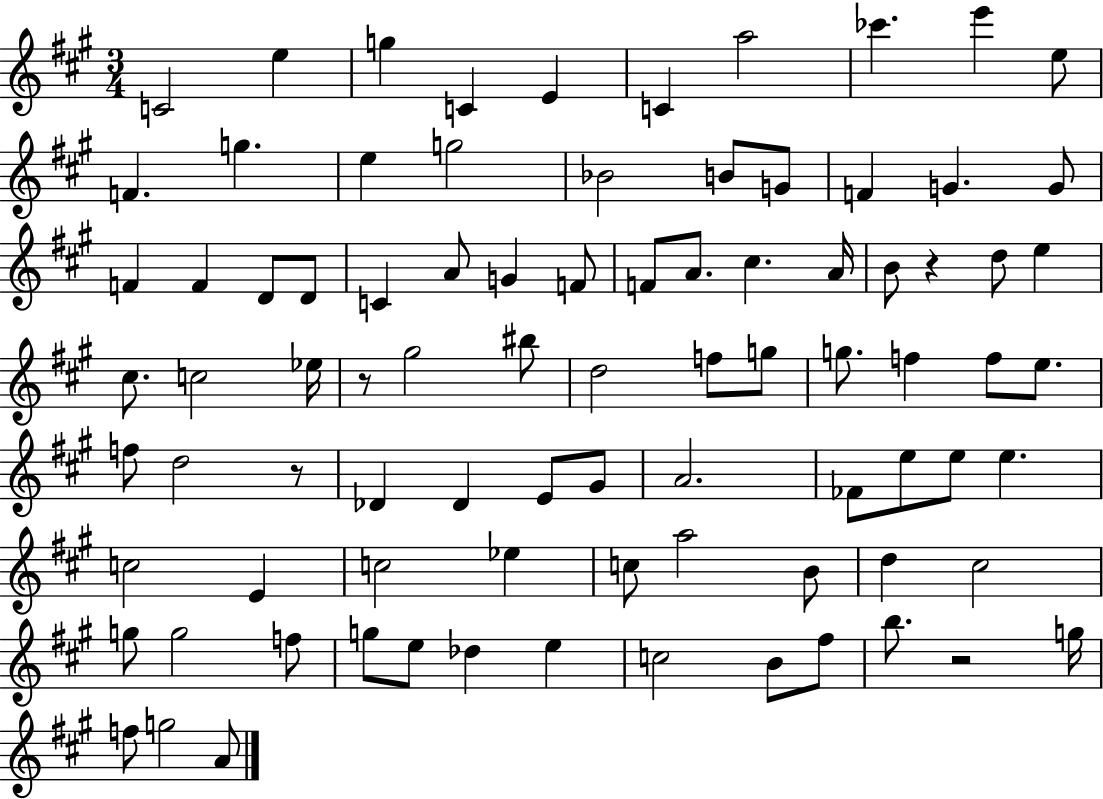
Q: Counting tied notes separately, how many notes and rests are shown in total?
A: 86